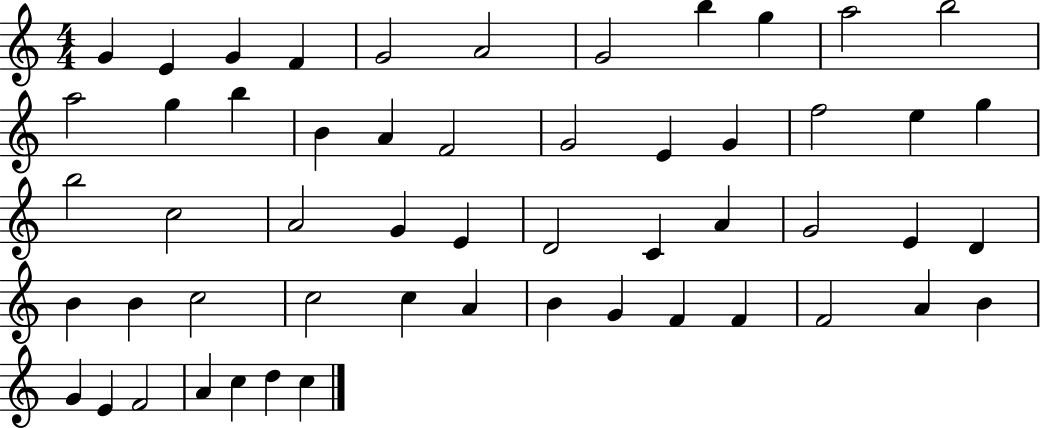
X:1
T:
M:4/4
L:1/8
K:C
G2 E2 G2 F2 | G4 A4 | G4 b2 g2 | a4 b4 |
a4 g2 b2 | B2 A2 F4 | G4 E2 G2 | f4 e2 g2 |
b4 c4 | A4 G2 E2 | D4 C2 A2 | G4 E2 D2 |
B2 B2 c4 | c4 c2 A2 | B2 G2 F2 F2 | F4 A2 B2 |
G2 E2 F4 | A2 c2 d2 c2 |]